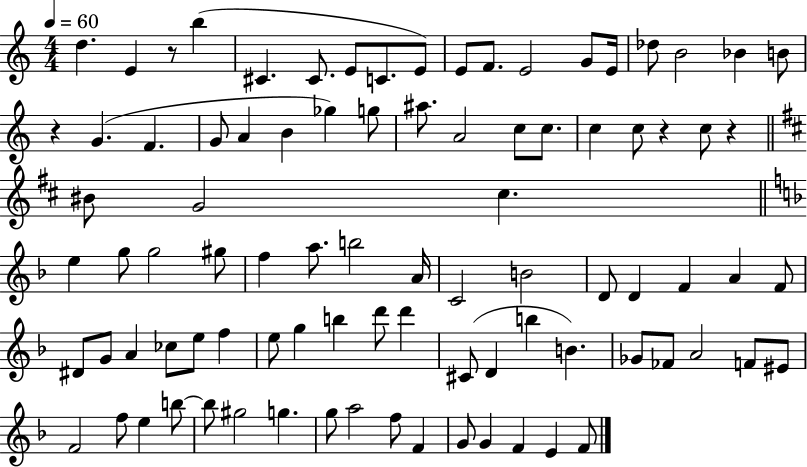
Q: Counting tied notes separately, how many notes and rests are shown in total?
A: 89